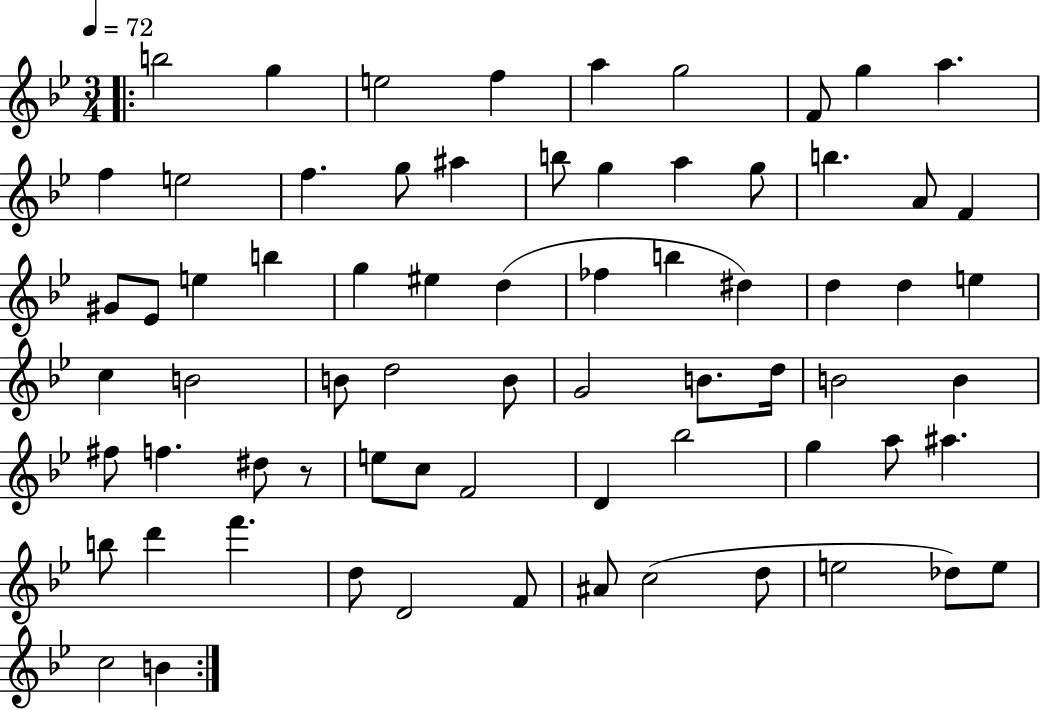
B5/h G5/q E5/h F5/q A5/q G5/h F4/e G5/q A5/q. F5/q E5/h F5/q. G5/e A#5/q B5/e G5/q A5/q G5/e B5/q. A4/e F4/q G#4/e Eb4/e E5/q B5/q G5/q E#5/q D5/q Fb5/q B5/q D#5/q D5/q D5/q E5/q C5/q B4/h B4/e D5/h B4/e G4/h B4/e. D5/s B4/h B4/q F#5/e F5/q. D#5/e R/e E5/e C5/e F4/h D4/q Bb5/h G5/q A5/e A#5/q. B5/e D6/q F6/q. D5/e D4/h F4/e A#4/e C5/h D5/e E5/h Db5/e E5/e C5/h B4/q